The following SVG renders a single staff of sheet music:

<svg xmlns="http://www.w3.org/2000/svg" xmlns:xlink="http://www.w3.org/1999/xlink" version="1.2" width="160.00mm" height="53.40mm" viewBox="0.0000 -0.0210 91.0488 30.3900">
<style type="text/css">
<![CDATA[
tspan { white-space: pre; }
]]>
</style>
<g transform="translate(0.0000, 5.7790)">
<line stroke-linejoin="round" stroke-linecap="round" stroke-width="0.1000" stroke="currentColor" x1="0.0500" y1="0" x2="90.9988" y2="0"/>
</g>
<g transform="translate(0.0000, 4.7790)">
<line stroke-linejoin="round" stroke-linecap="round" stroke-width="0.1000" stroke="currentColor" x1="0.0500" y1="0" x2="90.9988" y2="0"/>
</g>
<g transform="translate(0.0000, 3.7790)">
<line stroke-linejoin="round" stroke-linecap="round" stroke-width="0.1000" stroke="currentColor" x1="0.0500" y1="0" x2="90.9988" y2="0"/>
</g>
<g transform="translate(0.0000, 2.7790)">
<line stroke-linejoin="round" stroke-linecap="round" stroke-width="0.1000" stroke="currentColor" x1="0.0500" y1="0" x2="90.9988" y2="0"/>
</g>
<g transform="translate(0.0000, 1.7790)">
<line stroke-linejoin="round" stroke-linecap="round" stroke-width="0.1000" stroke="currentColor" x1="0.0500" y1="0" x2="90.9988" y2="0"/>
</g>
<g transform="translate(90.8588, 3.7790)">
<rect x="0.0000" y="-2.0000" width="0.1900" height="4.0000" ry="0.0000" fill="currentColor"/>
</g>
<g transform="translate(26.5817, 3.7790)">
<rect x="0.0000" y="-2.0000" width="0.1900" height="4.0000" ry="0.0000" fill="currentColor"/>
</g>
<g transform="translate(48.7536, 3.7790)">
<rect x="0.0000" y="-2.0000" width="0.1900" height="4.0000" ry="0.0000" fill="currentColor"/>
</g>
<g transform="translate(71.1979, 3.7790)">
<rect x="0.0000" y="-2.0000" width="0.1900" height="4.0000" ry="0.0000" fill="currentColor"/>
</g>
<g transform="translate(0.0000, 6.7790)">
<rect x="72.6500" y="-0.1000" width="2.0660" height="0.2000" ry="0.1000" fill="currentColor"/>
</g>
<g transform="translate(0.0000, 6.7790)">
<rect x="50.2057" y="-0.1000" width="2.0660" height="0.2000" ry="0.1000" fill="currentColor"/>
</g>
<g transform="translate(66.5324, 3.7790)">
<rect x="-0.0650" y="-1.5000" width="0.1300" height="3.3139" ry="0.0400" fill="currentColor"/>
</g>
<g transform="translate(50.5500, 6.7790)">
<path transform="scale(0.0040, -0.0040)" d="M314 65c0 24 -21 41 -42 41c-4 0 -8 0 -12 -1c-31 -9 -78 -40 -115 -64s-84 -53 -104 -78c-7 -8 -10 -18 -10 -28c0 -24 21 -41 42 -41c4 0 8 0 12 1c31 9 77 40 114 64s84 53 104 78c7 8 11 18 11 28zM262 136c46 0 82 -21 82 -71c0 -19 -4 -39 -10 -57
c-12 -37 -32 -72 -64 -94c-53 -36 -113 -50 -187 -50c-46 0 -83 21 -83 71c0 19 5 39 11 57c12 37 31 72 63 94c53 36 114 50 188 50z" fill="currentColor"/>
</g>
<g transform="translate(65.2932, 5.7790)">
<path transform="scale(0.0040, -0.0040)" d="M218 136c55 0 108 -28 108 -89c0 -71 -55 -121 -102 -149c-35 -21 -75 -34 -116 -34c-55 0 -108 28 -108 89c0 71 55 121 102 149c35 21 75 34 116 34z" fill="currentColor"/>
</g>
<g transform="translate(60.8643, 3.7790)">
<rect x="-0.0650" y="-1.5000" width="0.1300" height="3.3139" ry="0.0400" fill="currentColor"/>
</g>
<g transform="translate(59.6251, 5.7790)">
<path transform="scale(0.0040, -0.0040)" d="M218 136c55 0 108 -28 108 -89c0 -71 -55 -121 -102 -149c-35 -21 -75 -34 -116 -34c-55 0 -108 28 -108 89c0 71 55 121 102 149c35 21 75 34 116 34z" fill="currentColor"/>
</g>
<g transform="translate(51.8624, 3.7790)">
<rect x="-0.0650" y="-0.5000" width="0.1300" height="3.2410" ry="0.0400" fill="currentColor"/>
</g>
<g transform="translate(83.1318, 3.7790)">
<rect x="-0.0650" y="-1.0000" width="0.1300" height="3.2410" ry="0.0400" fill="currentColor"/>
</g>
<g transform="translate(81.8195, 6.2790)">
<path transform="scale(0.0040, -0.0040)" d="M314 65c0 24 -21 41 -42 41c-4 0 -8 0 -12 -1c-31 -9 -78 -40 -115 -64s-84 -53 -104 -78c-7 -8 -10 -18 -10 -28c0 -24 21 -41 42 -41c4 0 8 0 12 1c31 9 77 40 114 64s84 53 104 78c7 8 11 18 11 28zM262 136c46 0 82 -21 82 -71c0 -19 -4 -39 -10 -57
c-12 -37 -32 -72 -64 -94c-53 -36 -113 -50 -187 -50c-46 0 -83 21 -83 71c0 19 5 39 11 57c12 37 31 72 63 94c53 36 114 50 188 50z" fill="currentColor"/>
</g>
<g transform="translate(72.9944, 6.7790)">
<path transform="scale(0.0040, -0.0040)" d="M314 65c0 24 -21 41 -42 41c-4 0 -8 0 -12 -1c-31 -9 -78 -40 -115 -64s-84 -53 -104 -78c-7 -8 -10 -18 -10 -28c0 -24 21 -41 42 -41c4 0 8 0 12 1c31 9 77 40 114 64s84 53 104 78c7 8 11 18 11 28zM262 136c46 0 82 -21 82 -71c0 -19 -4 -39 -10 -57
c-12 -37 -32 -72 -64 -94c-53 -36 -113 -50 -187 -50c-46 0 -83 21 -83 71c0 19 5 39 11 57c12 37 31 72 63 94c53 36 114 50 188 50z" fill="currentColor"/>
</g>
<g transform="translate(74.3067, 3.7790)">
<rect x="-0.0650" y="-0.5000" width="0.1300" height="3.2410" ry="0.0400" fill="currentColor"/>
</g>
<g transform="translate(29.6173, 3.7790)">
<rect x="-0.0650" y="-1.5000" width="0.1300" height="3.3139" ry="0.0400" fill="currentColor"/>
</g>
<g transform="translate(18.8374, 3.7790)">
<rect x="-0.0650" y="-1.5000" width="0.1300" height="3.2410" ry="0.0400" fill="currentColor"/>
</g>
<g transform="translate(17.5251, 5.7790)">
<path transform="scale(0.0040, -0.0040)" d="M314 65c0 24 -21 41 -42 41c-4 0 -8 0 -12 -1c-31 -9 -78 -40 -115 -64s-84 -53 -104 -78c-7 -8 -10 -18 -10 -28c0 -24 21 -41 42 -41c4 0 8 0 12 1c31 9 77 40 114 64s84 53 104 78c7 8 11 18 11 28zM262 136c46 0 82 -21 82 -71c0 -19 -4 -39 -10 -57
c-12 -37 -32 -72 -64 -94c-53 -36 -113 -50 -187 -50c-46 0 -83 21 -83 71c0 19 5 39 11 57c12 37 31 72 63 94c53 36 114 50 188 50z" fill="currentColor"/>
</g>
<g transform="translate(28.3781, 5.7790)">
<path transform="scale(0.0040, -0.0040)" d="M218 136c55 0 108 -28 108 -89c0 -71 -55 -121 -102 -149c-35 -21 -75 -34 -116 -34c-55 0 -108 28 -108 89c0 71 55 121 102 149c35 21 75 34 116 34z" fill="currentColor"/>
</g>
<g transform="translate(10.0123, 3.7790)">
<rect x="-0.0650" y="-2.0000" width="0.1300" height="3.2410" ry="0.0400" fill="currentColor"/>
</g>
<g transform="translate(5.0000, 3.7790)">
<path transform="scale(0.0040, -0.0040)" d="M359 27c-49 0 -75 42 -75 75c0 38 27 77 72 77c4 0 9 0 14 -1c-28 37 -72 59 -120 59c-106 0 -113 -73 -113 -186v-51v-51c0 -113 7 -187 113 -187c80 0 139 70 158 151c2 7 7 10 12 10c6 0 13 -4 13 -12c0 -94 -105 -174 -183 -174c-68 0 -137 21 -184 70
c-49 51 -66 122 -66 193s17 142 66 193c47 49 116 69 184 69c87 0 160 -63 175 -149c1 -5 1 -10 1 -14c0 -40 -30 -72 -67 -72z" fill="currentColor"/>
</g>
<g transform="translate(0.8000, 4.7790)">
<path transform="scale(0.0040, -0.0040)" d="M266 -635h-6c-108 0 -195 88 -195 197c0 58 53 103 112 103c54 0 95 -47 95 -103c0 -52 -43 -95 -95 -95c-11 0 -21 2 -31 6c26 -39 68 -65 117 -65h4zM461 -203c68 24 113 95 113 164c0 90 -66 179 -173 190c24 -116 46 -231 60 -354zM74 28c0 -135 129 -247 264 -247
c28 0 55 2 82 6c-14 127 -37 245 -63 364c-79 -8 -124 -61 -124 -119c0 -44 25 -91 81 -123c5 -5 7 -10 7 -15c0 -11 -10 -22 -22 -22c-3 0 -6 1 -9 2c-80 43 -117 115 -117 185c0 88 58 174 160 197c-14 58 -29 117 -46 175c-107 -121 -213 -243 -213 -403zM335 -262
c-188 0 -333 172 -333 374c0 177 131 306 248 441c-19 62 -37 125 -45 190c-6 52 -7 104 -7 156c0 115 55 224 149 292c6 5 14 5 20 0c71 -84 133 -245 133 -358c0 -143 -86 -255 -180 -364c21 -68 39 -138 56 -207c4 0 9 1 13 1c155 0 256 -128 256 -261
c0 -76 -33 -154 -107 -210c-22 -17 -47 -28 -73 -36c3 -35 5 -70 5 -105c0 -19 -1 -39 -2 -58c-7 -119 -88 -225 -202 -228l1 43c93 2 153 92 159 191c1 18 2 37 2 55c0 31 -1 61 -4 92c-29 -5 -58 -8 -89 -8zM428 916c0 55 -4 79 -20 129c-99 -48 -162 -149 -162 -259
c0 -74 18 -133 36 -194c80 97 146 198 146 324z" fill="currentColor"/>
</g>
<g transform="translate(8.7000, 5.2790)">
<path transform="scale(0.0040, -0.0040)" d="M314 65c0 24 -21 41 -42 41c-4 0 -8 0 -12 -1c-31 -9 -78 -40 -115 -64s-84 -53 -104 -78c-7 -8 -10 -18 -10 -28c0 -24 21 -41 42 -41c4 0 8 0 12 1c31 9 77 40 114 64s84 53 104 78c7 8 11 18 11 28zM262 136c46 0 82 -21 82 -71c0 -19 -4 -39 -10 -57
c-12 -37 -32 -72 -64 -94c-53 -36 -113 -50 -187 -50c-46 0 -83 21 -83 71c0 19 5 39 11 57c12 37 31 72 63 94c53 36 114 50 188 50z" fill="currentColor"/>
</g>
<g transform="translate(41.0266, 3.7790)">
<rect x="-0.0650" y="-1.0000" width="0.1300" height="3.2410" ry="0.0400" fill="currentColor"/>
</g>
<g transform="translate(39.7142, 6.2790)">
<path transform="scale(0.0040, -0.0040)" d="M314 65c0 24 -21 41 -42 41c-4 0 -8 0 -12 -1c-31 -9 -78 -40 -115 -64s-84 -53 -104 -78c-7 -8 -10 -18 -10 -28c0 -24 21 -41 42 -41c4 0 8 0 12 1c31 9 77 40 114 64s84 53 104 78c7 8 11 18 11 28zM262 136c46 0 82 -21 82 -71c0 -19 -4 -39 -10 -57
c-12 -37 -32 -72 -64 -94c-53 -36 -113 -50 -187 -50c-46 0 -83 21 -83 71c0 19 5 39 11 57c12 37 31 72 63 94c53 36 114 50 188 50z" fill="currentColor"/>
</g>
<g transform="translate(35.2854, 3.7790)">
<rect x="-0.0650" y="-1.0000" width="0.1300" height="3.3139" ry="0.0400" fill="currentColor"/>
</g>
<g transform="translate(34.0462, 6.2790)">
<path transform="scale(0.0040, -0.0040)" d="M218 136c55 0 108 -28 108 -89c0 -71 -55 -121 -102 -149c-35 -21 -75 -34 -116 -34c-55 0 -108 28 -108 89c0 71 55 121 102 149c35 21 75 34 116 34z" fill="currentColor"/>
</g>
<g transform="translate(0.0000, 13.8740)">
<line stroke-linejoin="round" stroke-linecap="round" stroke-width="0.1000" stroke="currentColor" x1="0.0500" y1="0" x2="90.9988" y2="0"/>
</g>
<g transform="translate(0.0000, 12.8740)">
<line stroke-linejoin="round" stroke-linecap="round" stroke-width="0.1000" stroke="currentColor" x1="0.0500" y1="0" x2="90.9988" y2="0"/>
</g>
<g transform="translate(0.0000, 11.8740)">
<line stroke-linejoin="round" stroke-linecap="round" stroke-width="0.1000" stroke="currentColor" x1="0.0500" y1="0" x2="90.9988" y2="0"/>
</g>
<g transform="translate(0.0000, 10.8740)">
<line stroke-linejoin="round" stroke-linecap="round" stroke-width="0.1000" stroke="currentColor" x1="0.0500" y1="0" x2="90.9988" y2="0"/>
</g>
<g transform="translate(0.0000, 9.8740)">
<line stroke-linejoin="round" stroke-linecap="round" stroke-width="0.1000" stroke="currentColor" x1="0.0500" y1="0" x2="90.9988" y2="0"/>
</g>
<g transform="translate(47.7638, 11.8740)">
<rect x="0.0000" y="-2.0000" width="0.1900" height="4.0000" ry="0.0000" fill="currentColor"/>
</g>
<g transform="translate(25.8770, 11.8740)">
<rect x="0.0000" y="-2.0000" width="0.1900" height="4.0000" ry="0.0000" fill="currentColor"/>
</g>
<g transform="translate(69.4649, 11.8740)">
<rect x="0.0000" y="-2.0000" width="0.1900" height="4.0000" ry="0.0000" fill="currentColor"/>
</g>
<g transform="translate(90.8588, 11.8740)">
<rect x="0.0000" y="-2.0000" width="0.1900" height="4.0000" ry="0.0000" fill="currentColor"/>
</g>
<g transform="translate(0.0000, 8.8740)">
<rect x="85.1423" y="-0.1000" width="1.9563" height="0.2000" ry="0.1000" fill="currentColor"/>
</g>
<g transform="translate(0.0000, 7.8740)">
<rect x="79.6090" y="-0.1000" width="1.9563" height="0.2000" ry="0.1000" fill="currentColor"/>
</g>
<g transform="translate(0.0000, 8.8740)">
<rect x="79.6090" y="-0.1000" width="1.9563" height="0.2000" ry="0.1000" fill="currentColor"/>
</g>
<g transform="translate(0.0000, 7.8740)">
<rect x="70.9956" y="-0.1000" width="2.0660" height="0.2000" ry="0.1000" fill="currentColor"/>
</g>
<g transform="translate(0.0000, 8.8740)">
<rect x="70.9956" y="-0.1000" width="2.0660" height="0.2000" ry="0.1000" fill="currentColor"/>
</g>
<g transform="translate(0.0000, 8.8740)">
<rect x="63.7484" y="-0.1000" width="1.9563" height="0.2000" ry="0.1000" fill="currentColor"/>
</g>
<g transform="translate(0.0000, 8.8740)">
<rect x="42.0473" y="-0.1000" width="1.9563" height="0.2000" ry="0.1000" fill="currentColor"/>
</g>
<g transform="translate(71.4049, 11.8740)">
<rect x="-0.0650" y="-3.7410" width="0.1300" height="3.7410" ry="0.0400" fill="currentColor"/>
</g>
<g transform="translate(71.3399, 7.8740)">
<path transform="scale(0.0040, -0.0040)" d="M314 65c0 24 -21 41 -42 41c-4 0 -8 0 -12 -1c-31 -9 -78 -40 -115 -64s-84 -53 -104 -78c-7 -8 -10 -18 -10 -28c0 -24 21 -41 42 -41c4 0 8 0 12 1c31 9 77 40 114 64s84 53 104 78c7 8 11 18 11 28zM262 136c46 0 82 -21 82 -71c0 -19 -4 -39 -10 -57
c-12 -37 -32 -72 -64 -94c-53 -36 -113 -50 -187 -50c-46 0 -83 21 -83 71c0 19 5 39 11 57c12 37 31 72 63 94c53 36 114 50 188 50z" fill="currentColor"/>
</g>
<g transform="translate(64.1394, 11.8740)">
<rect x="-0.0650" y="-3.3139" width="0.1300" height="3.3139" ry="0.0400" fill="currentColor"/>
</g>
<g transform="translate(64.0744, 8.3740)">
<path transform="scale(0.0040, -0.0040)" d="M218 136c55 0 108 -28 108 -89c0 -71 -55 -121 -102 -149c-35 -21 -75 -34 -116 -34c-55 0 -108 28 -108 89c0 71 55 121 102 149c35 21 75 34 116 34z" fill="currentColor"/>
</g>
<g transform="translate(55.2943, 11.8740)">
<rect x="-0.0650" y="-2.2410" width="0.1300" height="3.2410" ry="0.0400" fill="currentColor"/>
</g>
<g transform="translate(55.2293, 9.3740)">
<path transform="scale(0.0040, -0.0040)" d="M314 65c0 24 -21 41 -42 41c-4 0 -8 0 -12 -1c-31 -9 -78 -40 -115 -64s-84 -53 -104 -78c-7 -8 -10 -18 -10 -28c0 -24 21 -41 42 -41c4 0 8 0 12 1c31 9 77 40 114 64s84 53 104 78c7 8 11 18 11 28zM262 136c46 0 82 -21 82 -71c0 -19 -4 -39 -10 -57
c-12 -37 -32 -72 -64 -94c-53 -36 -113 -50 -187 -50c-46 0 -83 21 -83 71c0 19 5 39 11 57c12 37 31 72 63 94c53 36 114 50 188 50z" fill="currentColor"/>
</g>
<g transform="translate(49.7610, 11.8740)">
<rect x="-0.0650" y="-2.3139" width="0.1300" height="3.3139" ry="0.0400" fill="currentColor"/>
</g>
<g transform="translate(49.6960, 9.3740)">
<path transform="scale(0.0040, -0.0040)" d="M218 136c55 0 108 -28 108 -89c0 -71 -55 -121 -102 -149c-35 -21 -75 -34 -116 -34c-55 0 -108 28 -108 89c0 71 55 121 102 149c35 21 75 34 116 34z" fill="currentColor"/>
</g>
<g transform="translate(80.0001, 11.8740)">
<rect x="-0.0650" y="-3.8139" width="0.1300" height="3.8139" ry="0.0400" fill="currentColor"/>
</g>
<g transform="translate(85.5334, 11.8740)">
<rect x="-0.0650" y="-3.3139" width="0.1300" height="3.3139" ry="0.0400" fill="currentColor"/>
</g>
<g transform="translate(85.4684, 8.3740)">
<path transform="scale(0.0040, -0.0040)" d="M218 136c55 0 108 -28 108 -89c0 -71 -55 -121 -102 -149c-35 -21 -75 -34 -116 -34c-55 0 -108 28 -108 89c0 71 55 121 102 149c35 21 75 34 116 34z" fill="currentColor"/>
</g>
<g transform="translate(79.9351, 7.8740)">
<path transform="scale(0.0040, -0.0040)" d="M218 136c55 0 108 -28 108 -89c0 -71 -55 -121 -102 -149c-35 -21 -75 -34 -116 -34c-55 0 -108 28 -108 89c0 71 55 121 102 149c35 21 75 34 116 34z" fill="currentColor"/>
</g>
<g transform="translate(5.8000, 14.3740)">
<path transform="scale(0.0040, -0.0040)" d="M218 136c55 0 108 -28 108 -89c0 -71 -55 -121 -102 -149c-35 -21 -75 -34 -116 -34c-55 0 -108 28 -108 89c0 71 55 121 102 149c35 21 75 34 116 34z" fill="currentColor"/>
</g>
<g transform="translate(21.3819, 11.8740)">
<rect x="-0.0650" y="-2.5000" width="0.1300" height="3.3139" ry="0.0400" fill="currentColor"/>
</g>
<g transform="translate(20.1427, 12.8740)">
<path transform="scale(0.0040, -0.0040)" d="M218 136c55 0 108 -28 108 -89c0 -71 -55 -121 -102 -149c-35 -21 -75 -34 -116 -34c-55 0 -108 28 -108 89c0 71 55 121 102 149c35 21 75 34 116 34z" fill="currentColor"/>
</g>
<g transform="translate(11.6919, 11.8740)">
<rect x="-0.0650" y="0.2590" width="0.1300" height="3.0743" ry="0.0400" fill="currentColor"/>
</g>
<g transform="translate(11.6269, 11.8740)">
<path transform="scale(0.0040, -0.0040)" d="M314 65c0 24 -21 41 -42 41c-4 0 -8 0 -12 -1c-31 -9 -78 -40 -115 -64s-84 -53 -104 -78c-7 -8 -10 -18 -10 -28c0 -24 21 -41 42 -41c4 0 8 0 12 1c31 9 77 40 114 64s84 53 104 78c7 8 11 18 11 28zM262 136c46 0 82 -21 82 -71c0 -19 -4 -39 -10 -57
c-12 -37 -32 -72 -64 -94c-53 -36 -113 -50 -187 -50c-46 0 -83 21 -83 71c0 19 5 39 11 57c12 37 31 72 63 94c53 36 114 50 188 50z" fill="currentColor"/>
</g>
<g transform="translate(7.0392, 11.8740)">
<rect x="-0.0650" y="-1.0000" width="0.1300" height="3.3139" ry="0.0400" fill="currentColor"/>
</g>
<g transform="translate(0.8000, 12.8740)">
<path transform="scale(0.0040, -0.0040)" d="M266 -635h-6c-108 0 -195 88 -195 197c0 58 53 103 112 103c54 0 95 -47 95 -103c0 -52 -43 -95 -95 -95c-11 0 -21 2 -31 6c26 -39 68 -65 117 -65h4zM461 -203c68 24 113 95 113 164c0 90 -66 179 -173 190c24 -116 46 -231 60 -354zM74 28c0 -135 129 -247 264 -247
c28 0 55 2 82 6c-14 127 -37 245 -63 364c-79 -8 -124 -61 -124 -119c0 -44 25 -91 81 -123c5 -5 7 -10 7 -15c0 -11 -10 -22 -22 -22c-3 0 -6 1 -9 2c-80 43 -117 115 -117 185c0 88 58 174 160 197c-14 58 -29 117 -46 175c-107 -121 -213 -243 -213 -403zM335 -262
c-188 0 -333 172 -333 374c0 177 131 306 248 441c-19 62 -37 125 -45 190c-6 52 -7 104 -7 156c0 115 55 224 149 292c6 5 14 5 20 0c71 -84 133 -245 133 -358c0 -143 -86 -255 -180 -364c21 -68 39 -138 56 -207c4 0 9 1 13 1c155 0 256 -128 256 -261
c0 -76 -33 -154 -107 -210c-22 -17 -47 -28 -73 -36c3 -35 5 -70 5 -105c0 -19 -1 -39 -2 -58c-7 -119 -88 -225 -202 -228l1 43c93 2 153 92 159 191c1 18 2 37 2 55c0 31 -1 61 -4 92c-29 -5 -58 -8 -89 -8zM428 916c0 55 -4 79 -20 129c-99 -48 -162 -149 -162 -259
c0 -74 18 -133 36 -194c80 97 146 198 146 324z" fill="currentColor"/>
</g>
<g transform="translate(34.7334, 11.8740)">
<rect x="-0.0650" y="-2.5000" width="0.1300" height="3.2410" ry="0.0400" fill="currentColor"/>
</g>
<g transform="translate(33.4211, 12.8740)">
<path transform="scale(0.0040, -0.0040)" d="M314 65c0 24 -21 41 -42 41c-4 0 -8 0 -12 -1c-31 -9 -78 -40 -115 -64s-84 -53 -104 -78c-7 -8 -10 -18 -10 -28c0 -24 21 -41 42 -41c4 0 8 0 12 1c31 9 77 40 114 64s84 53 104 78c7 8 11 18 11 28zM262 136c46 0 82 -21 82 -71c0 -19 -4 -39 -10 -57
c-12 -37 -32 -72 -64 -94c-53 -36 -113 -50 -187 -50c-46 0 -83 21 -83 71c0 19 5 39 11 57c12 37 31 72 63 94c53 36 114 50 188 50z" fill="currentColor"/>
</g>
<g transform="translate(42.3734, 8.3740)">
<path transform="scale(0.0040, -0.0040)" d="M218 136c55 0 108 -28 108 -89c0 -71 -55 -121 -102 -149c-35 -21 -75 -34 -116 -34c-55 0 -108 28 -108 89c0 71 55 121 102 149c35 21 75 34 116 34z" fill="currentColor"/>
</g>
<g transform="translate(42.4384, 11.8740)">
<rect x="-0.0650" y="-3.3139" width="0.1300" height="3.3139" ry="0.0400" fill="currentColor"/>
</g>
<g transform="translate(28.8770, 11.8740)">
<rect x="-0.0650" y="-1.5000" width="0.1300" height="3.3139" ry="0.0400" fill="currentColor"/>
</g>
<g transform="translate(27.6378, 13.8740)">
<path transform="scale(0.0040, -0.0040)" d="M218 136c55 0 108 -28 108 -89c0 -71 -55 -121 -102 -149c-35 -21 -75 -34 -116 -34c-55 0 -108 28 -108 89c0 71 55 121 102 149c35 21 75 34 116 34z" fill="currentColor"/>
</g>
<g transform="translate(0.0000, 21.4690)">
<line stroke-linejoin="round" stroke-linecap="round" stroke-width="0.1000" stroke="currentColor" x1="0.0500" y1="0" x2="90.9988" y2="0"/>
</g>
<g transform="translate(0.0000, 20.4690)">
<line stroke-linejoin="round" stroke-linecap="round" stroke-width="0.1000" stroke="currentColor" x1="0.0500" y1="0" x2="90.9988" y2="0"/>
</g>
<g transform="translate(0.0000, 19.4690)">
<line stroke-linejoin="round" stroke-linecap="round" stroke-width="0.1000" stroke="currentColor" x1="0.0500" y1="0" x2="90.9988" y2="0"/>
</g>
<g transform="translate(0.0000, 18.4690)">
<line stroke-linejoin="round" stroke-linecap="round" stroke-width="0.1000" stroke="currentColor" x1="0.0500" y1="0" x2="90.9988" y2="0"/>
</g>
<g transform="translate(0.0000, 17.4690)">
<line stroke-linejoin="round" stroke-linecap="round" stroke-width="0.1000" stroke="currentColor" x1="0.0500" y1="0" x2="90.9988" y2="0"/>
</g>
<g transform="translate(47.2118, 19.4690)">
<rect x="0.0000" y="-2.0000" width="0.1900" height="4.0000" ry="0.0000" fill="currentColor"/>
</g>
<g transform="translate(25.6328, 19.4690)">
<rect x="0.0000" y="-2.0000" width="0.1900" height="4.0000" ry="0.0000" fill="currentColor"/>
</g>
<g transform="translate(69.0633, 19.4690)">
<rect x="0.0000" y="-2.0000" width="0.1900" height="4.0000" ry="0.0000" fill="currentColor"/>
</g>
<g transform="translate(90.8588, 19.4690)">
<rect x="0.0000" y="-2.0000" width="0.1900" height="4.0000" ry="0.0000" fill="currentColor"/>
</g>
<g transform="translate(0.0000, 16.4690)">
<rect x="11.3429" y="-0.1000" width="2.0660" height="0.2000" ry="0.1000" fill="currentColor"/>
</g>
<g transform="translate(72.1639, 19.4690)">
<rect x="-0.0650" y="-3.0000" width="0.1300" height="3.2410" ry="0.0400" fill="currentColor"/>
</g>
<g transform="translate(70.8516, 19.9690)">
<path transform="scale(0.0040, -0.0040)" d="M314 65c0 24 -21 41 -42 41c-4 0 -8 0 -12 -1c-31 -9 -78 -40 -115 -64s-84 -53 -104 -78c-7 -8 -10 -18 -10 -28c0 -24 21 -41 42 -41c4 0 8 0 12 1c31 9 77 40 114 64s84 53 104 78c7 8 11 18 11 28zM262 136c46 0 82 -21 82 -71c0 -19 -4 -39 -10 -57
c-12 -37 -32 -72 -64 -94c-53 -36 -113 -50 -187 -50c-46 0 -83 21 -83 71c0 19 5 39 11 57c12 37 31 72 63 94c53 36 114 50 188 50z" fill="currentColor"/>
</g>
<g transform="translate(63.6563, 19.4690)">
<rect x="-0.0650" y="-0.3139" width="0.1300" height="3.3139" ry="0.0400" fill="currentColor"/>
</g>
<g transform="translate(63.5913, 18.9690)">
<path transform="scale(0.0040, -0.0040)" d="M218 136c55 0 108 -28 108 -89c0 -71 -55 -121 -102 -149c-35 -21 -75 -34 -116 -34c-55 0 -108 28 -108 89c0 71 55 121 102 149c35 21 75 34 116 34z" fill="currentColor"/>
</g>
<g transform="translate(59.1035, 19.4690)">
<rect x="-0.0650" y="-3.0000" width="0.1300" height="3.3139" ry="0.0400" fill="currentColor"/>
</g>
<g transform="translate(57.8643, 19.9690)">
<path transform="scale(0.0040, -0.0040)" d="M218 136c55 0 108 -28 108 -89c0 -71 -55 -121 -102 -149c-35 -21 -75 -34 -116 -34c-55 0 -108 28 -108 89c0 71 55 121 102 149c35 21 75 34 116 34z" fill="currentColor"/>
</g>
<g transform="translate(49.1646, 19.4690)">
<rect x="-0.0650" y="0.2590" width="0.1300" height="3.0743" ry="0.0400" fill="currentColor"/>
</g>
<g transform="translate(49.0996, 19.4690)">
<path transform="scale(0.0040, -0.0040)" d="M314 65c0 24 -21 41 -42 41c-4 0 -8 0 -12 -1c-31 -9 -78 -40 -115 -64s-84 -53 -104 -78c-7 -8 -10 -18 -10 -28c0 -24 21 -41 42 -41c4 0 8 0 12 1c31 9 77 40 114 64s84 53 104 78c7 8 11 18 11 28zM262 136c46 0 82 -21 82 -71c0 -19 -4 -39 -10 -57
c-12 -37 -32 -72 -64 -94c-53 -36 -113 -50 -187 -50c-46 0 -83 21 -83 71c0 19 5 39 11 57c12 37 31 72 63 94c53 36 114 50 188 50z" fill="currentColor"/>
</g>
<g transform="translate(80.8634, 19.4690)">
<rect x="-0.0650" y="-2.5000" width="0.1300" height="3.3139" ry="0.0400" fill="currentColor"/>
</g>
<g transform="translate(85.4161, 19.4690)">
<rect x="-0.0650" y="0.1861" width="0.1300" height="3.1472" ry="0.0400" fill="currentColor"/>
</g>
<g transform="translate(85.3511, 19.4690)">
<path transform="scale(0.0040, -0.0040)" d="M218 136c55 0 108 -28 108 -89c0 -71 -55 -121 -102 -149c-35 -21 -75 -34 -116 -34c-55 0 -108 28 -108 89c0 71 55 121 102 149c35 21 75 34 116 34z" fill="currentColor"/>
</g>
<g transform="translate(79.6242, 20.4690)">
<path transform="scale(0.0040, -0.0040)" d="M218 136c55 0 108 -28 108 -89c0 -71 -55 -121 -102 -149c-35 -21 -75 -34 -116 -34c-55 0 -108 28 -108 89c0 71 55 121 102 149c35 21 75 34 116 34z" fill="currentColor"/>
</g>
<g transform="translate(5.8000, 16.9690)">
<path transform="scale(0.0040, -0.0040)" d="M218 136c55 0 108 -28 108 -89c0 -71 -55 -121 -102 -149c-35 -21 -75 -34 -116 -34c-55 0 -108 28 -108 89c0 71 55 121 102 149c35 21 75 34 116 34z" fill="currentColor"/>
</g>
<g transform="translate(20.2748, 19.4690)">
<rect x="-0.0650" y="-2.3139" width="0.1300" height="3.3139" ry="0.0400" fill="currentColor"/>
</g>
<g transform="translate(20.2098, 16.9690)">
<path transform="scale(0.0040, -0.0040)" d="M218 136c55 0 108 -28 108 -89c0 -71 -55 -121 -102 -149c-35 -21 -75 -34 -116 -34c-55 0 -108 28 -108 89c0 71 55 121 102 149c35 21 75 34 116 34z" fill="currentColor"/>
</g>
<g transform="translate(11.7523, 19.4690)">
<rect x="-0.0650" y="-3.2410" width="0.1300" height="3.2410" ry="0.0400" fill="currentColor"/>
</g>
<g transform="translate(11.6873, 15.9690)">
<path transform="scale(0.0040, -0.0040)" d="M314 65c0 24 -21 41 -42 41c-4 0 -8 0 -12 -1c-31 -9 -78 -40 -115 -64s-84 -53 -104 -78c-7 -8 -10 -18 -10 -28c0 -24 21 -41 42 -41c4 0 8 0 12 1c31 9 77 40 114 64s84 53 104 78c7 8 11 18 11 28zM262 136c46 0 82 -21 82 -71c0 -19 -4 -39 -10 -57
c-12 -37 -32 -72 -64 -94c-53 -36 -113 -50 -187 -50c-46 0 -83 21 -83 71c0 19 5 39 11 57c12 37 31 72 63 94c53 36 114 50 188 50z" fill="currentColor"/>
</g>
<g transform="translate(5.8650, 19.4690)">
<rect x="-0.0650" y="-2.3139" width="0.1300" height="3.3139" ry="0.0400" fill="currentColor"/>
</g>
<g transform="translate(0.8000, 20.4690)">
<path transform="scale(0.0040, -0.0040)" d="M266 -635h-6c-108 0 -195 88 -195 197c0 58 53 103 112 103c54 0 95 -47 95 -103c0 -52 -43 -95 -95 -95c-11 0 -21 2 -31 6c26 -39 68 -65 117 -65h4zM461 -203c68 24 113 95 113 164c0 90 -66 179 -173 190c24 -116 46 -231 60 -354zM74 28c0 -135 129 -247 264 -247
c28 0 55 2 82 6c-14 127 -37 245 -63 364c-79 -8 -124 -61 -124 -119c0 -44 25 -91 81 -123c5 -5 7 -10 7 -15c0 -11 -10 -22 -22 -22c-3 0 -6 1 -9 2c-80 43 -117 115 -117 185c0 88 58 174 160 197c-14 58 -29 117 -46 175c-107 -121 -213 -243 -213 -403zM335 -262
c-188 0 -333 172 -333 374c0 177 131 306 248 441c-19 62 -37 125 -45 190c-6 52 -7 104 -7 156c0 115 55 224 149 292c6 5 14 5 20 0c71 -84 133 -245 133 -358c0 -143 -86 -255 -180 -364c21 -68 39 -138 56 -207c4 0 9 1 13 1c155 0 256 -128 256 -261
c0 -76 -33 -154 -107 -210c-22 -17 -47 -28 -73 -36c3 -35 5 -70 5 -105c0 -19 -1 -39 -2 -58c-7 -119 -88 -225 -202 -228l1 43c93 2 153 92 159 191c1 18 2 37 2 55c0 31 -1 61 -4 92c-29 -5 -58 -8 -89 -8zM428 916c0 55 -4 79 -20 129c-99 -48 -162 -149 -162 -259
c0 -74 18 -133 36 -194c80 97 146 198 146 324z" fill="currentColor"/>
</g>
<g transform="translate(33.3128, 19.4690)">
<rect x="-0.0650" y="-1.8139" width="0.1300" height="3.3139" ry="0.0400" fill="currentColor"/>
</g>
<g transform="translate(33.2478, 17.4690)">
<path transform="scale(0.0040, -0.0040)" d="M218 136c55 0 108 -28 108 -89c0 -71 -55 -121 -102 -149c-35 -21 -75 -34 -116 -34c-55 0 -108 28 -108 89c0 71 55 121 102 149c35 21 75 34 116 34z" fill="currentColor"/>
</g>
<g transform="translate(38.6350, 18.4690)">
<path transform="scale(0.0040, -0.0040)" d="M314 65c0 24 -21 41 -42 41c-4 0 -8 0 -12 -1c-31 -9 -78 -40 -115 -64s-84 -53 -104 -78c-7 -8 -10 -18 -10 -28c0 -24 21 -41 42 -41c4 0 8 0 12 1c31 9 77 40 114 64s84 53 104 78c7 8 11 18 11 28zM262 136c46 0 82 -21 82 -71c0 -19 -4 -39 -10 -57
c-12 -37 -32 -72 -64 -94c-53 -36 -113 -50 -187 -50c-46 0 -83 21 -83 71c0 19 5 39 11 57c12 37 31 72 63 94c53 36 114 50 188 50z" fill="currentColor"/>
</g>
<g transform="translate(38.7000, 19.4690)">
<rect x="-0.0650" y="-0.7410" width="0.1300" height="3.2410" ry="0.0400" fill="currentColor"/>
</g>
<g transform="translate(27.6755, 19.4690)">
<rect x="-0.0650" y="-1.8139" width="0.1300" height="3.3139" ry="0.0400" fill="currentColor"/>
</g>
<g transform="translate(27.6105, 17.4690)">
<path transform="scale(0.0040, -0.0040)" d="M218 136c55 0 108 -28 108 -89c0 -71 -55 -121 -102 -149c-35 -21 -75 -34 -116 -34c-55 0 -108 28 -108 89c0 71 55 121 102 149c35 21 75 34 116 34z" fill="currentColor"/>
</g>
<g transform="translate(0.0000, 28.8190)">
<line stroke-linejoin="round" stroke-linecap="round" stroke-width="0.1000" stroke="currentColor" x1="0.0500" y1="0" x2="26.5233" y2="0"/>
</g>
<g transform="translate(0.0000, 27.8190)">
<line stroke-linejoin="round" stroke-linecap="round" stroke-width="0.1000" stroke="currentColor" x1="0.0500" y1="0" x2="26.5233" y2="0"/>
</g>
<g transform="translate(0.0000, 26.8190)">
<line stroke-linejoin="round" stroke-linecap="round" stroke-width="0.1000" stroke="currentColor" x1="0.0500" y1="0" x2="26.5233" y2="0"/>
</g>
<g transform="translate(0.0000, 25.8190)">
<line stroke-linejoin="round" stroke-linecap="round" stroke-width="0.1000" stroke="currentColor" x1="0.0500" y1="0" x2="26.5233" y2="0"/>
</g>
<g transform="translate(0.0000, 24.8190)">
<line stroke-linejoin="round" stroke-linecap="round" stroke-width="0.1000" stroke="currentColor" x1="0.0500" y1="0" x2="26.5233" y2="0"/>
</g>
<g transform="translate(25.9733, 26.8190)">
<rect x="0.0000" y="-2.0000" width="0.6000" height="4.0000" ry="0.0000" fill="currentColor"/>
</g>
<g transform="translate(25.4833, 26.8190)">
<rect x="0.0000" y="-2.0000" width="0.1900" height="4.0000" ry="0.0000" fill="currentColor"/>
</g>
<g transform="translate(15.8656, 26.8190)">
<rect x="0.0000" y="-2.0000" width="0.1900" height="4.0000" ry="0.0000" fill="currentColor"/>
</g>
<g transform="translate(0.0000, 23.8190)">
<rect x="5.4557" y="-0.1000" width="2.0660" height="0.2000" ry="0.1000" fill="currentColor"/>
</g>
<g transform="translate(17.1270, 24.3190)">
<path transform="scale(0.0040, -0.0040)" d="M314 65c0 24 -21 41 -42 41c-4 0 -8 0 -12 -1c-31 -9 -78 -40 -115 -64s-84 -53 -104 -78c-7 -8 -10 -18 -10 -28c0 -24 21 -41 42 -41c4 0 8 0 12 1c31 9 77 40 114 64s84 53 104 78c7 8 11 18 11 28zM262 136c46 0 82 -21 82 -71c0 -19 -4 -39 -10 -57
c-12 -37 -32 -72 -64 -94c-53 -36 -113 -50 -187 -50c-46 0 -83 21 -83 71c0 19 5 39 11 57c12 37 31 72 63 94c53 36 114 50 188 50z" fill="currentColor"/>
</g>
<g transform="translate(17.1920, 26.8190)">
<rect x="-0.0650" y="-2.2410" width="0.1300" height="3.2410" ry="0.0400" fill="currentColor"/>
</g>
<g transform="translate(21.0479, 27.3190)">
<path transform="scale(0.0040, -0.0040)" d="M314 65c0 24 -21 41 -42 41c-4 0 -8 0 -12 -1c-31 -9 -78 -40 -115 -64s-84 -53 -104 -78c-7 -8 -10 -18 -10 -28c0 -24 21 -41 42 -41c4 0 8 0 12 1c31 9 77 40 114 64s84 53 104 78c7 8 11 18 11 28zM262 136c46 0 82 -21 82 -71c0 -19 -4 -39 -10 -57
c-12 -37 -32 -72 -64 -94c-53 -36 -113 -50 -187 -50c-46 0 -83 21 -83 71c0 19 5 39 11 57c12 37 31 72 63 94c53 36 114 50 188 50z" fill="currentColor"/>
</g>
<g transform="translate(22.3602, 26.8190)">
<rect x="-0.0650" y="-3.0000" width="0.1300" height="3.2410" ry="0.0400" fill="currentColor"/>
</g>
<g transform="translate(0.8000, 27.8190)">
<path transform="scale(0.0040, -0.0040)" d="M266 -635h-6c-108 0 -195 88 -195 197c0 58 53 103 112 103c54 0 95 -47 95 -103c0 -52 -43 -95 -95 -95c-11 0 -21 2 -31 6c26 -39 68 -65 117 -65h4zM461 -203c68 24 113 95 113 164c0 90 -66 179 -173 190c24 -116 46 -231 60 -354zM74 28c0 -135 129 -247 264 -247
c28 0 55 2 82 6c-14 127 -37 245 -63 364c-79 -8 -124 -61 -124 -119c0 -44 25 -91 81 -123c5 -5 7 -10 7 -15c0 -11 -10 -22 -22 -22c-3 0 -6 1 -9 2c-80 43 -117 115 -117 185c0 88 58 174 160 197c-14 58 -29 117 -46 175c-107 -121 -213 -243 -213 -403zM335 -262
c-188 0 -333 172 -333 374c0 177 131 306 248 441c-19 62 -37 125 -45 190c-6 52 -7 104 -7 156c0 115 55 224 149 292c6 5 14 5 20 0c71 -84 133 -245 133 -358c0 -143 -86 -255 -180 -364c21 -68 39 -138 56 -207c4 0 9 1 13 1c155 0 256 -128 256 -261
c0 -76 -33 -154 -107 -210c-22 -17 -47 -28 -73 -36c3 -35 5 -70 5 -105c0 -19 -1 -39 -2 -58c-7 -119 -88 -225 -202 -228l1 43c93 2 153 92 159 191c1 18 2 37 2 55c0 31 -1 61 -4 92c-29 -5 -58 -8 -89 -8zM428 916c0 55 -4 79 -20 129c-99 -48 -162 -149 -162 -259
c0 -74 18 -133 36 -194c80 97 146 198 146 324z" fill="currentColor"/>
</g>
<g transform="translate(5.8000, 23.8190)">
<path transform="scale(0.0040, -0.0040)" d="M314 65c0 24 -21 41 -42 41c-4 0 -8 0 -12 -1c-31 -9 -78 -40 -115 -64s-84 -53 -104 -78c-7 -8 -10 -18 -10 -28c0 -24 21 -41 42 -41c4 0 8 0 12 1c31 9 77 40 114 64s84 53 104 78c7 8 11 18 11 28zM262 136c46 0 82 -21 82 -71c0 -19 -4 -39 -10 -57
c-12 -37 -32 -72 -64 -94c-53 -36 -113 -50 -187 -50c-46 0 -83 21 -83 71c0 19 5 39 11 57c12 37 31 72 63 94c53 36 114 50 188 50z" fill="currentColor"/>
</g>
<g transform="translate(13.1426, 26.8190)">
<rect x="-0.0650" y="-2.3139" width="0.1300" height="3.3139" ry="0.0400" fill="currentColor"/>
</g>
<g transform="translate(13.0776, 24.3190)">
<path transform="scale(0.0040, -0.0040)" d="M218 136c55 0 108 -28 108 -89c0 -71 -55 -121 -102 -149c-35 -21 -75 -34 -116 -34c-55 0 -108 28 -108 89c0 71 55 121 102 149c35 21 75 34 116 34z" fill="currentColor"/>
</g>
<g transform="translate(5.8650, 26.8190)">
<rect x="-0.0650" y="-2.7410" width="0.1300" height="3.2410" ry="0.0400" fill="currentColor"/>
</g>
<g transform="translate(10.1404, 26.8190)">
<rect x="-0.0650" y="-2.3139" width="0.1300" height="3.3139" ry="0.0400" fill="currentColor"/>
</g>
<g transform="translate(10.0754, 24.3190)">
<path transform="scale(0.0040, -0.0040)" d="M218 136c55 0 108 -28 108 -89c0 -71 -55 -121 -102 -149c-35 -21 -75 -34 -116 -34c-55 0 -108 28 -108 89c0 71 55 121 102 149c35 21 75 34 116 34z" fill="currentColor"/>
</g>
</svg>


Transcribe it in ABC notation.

X:1
T:
M:C
L:1/8
K:C
F4 E4 | E2 D2 D4 | C4 E2 E2 | C4 D4 |
D2 B4 G2 | E2 G4 b2 | g2 g4 b2 | c'4 c'2 b2 |
g2 b4 g2 | f2 f2 d4 | B4 A2 c2 | A4 G2 B2 |
a4 g2 g2 | g4 A4 |]